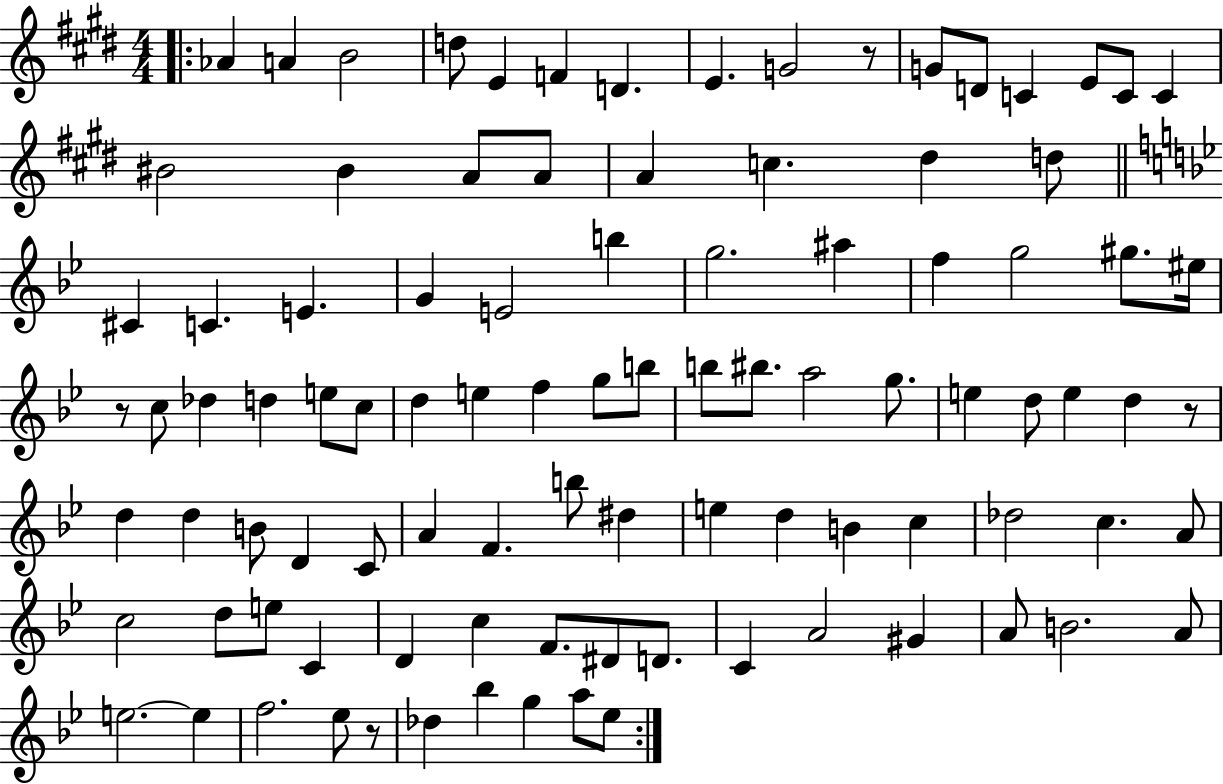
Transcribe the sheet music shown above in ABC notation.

X:1
T:
M:4/4
L:1/8
K:E
|: _A2 =A2 B4 | =d E2 =F2 =D3 | E3 =G4 z | =G =D =C2 E =C =C2 |
^B4 ^B2 A A | A2 =c3 d2 =d ||
K:Bb
^C2 =C3 =E3 | G2 =E4 =b2 | g6 ^a2 | f2 g4 ^g3/2 ^e/2 |
z c _d2 =d2 =e c | d2 =e2 f2 g =b | =b ^b3/2 a4 g3/2 | =e2 d =e2 d2 z |
d2 d2 =B D2 C | A2 F3 =b ^d2 | =e2 d2 =B2 c2 | _d4 c3 A |
c4 d =e C2 | D2 c2 F3/2 ^D =D3/2 | C2 A4 ^G2 | A =B6 A |
=e6- =e2 | f6 e z | _d2 b2 g2 a e :|